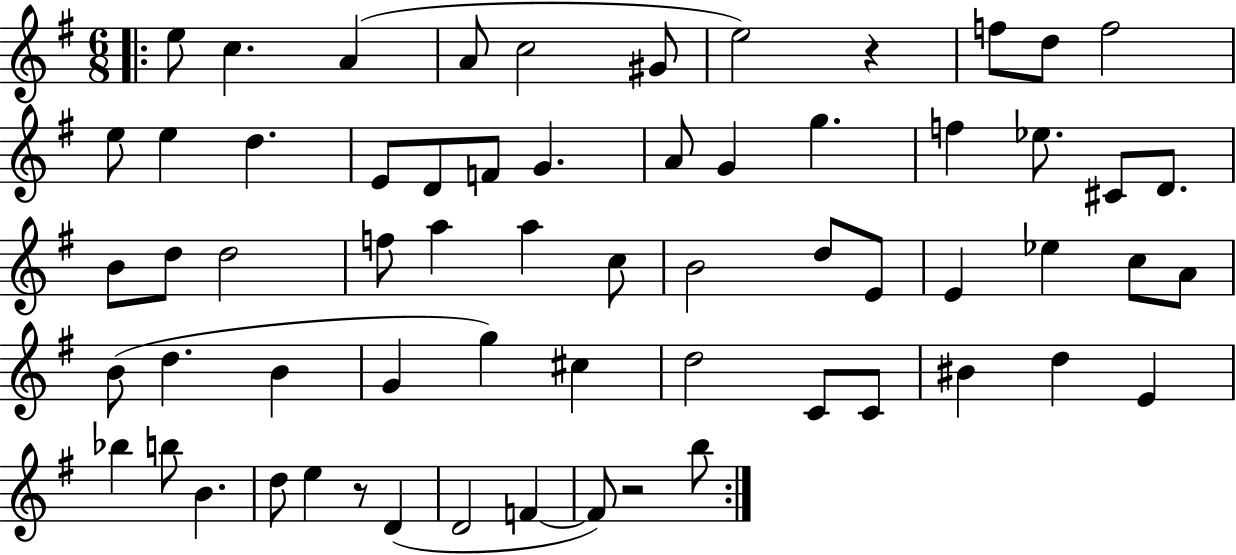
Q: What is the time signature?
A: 6/8